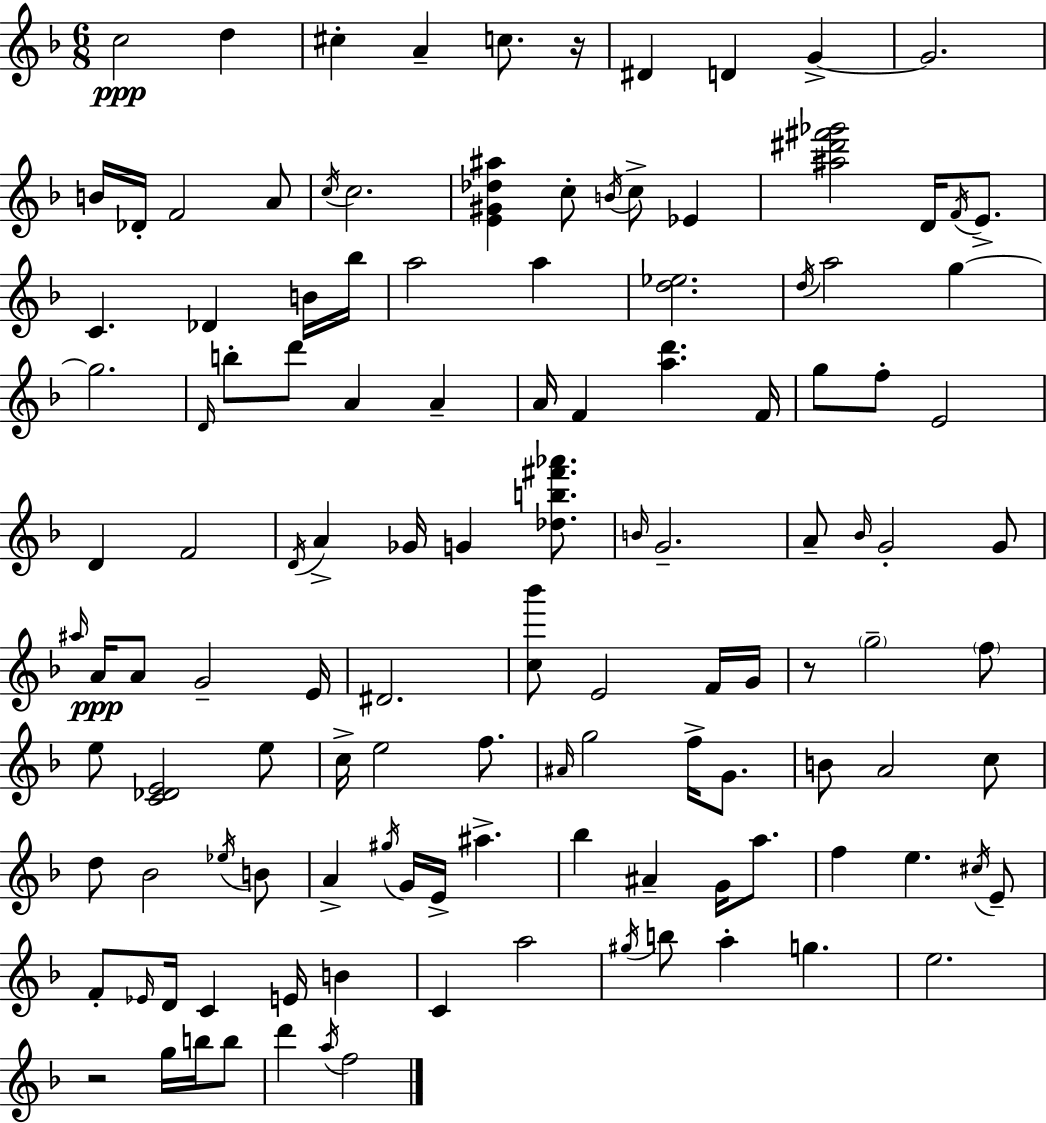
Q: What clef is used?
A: treble